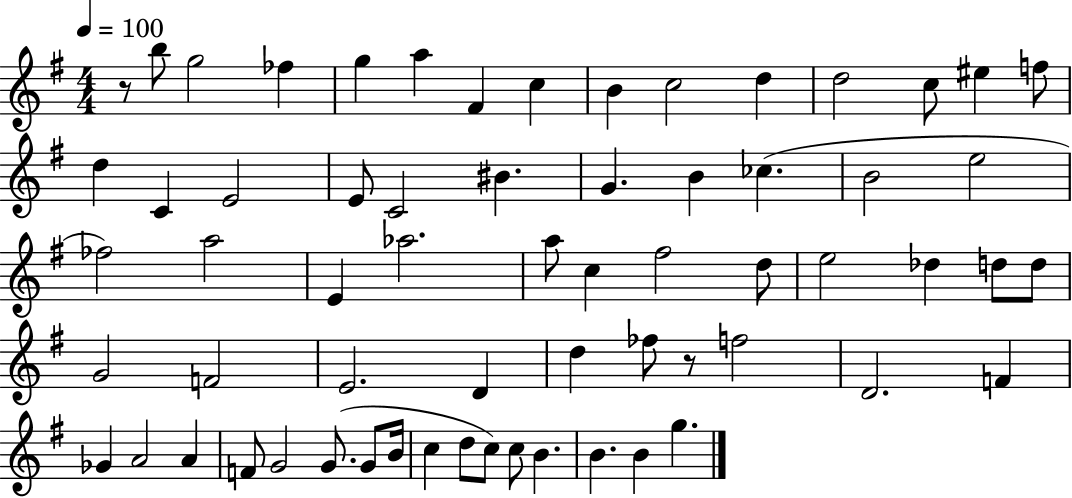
R/e B5/e G5/h Fb5/q G5/q A5/q F#4/q C5/q B4/q C5/h D5/q D5/h C5/e E#5/q F5/e D5/q C4/q E4/h E4/e C4/h B#4/q. G4/q. B4/q Cb5/q. B4/h E5/h Fb5/h A5/h E4/q Ab5/h. A5/e C5/q F#5/h D5/e E5/h Db5/q D5/e D5/e G4/h F4/h E4/h. D4/q D5/q Fb5/e R/e F5/h D4/h. F4/q Gb4/q A4/h A4/q F4/e G4/h G4/e. G4/e B4/s C5/q D5/e C5/e C5/e B4/q. B4/q. B4/q G5/q.